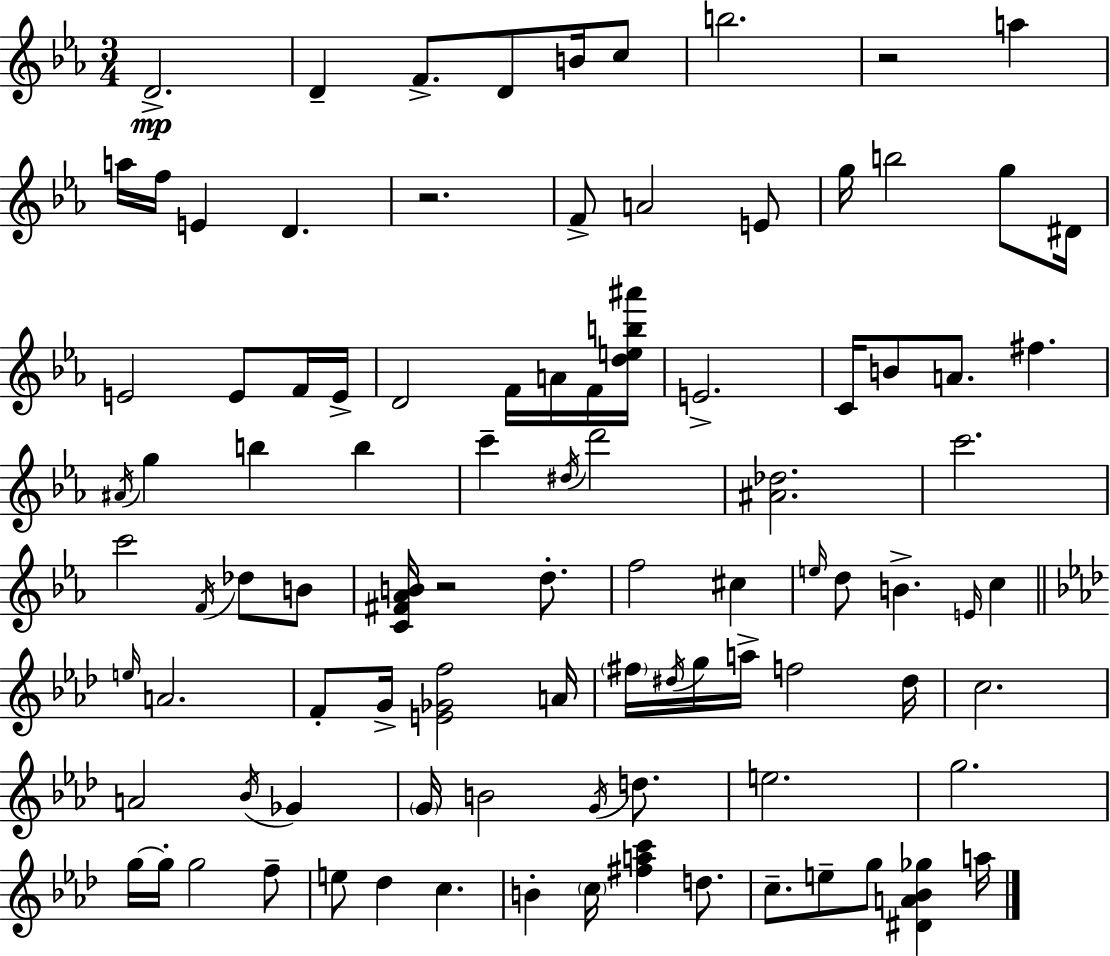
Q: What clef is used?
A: treble